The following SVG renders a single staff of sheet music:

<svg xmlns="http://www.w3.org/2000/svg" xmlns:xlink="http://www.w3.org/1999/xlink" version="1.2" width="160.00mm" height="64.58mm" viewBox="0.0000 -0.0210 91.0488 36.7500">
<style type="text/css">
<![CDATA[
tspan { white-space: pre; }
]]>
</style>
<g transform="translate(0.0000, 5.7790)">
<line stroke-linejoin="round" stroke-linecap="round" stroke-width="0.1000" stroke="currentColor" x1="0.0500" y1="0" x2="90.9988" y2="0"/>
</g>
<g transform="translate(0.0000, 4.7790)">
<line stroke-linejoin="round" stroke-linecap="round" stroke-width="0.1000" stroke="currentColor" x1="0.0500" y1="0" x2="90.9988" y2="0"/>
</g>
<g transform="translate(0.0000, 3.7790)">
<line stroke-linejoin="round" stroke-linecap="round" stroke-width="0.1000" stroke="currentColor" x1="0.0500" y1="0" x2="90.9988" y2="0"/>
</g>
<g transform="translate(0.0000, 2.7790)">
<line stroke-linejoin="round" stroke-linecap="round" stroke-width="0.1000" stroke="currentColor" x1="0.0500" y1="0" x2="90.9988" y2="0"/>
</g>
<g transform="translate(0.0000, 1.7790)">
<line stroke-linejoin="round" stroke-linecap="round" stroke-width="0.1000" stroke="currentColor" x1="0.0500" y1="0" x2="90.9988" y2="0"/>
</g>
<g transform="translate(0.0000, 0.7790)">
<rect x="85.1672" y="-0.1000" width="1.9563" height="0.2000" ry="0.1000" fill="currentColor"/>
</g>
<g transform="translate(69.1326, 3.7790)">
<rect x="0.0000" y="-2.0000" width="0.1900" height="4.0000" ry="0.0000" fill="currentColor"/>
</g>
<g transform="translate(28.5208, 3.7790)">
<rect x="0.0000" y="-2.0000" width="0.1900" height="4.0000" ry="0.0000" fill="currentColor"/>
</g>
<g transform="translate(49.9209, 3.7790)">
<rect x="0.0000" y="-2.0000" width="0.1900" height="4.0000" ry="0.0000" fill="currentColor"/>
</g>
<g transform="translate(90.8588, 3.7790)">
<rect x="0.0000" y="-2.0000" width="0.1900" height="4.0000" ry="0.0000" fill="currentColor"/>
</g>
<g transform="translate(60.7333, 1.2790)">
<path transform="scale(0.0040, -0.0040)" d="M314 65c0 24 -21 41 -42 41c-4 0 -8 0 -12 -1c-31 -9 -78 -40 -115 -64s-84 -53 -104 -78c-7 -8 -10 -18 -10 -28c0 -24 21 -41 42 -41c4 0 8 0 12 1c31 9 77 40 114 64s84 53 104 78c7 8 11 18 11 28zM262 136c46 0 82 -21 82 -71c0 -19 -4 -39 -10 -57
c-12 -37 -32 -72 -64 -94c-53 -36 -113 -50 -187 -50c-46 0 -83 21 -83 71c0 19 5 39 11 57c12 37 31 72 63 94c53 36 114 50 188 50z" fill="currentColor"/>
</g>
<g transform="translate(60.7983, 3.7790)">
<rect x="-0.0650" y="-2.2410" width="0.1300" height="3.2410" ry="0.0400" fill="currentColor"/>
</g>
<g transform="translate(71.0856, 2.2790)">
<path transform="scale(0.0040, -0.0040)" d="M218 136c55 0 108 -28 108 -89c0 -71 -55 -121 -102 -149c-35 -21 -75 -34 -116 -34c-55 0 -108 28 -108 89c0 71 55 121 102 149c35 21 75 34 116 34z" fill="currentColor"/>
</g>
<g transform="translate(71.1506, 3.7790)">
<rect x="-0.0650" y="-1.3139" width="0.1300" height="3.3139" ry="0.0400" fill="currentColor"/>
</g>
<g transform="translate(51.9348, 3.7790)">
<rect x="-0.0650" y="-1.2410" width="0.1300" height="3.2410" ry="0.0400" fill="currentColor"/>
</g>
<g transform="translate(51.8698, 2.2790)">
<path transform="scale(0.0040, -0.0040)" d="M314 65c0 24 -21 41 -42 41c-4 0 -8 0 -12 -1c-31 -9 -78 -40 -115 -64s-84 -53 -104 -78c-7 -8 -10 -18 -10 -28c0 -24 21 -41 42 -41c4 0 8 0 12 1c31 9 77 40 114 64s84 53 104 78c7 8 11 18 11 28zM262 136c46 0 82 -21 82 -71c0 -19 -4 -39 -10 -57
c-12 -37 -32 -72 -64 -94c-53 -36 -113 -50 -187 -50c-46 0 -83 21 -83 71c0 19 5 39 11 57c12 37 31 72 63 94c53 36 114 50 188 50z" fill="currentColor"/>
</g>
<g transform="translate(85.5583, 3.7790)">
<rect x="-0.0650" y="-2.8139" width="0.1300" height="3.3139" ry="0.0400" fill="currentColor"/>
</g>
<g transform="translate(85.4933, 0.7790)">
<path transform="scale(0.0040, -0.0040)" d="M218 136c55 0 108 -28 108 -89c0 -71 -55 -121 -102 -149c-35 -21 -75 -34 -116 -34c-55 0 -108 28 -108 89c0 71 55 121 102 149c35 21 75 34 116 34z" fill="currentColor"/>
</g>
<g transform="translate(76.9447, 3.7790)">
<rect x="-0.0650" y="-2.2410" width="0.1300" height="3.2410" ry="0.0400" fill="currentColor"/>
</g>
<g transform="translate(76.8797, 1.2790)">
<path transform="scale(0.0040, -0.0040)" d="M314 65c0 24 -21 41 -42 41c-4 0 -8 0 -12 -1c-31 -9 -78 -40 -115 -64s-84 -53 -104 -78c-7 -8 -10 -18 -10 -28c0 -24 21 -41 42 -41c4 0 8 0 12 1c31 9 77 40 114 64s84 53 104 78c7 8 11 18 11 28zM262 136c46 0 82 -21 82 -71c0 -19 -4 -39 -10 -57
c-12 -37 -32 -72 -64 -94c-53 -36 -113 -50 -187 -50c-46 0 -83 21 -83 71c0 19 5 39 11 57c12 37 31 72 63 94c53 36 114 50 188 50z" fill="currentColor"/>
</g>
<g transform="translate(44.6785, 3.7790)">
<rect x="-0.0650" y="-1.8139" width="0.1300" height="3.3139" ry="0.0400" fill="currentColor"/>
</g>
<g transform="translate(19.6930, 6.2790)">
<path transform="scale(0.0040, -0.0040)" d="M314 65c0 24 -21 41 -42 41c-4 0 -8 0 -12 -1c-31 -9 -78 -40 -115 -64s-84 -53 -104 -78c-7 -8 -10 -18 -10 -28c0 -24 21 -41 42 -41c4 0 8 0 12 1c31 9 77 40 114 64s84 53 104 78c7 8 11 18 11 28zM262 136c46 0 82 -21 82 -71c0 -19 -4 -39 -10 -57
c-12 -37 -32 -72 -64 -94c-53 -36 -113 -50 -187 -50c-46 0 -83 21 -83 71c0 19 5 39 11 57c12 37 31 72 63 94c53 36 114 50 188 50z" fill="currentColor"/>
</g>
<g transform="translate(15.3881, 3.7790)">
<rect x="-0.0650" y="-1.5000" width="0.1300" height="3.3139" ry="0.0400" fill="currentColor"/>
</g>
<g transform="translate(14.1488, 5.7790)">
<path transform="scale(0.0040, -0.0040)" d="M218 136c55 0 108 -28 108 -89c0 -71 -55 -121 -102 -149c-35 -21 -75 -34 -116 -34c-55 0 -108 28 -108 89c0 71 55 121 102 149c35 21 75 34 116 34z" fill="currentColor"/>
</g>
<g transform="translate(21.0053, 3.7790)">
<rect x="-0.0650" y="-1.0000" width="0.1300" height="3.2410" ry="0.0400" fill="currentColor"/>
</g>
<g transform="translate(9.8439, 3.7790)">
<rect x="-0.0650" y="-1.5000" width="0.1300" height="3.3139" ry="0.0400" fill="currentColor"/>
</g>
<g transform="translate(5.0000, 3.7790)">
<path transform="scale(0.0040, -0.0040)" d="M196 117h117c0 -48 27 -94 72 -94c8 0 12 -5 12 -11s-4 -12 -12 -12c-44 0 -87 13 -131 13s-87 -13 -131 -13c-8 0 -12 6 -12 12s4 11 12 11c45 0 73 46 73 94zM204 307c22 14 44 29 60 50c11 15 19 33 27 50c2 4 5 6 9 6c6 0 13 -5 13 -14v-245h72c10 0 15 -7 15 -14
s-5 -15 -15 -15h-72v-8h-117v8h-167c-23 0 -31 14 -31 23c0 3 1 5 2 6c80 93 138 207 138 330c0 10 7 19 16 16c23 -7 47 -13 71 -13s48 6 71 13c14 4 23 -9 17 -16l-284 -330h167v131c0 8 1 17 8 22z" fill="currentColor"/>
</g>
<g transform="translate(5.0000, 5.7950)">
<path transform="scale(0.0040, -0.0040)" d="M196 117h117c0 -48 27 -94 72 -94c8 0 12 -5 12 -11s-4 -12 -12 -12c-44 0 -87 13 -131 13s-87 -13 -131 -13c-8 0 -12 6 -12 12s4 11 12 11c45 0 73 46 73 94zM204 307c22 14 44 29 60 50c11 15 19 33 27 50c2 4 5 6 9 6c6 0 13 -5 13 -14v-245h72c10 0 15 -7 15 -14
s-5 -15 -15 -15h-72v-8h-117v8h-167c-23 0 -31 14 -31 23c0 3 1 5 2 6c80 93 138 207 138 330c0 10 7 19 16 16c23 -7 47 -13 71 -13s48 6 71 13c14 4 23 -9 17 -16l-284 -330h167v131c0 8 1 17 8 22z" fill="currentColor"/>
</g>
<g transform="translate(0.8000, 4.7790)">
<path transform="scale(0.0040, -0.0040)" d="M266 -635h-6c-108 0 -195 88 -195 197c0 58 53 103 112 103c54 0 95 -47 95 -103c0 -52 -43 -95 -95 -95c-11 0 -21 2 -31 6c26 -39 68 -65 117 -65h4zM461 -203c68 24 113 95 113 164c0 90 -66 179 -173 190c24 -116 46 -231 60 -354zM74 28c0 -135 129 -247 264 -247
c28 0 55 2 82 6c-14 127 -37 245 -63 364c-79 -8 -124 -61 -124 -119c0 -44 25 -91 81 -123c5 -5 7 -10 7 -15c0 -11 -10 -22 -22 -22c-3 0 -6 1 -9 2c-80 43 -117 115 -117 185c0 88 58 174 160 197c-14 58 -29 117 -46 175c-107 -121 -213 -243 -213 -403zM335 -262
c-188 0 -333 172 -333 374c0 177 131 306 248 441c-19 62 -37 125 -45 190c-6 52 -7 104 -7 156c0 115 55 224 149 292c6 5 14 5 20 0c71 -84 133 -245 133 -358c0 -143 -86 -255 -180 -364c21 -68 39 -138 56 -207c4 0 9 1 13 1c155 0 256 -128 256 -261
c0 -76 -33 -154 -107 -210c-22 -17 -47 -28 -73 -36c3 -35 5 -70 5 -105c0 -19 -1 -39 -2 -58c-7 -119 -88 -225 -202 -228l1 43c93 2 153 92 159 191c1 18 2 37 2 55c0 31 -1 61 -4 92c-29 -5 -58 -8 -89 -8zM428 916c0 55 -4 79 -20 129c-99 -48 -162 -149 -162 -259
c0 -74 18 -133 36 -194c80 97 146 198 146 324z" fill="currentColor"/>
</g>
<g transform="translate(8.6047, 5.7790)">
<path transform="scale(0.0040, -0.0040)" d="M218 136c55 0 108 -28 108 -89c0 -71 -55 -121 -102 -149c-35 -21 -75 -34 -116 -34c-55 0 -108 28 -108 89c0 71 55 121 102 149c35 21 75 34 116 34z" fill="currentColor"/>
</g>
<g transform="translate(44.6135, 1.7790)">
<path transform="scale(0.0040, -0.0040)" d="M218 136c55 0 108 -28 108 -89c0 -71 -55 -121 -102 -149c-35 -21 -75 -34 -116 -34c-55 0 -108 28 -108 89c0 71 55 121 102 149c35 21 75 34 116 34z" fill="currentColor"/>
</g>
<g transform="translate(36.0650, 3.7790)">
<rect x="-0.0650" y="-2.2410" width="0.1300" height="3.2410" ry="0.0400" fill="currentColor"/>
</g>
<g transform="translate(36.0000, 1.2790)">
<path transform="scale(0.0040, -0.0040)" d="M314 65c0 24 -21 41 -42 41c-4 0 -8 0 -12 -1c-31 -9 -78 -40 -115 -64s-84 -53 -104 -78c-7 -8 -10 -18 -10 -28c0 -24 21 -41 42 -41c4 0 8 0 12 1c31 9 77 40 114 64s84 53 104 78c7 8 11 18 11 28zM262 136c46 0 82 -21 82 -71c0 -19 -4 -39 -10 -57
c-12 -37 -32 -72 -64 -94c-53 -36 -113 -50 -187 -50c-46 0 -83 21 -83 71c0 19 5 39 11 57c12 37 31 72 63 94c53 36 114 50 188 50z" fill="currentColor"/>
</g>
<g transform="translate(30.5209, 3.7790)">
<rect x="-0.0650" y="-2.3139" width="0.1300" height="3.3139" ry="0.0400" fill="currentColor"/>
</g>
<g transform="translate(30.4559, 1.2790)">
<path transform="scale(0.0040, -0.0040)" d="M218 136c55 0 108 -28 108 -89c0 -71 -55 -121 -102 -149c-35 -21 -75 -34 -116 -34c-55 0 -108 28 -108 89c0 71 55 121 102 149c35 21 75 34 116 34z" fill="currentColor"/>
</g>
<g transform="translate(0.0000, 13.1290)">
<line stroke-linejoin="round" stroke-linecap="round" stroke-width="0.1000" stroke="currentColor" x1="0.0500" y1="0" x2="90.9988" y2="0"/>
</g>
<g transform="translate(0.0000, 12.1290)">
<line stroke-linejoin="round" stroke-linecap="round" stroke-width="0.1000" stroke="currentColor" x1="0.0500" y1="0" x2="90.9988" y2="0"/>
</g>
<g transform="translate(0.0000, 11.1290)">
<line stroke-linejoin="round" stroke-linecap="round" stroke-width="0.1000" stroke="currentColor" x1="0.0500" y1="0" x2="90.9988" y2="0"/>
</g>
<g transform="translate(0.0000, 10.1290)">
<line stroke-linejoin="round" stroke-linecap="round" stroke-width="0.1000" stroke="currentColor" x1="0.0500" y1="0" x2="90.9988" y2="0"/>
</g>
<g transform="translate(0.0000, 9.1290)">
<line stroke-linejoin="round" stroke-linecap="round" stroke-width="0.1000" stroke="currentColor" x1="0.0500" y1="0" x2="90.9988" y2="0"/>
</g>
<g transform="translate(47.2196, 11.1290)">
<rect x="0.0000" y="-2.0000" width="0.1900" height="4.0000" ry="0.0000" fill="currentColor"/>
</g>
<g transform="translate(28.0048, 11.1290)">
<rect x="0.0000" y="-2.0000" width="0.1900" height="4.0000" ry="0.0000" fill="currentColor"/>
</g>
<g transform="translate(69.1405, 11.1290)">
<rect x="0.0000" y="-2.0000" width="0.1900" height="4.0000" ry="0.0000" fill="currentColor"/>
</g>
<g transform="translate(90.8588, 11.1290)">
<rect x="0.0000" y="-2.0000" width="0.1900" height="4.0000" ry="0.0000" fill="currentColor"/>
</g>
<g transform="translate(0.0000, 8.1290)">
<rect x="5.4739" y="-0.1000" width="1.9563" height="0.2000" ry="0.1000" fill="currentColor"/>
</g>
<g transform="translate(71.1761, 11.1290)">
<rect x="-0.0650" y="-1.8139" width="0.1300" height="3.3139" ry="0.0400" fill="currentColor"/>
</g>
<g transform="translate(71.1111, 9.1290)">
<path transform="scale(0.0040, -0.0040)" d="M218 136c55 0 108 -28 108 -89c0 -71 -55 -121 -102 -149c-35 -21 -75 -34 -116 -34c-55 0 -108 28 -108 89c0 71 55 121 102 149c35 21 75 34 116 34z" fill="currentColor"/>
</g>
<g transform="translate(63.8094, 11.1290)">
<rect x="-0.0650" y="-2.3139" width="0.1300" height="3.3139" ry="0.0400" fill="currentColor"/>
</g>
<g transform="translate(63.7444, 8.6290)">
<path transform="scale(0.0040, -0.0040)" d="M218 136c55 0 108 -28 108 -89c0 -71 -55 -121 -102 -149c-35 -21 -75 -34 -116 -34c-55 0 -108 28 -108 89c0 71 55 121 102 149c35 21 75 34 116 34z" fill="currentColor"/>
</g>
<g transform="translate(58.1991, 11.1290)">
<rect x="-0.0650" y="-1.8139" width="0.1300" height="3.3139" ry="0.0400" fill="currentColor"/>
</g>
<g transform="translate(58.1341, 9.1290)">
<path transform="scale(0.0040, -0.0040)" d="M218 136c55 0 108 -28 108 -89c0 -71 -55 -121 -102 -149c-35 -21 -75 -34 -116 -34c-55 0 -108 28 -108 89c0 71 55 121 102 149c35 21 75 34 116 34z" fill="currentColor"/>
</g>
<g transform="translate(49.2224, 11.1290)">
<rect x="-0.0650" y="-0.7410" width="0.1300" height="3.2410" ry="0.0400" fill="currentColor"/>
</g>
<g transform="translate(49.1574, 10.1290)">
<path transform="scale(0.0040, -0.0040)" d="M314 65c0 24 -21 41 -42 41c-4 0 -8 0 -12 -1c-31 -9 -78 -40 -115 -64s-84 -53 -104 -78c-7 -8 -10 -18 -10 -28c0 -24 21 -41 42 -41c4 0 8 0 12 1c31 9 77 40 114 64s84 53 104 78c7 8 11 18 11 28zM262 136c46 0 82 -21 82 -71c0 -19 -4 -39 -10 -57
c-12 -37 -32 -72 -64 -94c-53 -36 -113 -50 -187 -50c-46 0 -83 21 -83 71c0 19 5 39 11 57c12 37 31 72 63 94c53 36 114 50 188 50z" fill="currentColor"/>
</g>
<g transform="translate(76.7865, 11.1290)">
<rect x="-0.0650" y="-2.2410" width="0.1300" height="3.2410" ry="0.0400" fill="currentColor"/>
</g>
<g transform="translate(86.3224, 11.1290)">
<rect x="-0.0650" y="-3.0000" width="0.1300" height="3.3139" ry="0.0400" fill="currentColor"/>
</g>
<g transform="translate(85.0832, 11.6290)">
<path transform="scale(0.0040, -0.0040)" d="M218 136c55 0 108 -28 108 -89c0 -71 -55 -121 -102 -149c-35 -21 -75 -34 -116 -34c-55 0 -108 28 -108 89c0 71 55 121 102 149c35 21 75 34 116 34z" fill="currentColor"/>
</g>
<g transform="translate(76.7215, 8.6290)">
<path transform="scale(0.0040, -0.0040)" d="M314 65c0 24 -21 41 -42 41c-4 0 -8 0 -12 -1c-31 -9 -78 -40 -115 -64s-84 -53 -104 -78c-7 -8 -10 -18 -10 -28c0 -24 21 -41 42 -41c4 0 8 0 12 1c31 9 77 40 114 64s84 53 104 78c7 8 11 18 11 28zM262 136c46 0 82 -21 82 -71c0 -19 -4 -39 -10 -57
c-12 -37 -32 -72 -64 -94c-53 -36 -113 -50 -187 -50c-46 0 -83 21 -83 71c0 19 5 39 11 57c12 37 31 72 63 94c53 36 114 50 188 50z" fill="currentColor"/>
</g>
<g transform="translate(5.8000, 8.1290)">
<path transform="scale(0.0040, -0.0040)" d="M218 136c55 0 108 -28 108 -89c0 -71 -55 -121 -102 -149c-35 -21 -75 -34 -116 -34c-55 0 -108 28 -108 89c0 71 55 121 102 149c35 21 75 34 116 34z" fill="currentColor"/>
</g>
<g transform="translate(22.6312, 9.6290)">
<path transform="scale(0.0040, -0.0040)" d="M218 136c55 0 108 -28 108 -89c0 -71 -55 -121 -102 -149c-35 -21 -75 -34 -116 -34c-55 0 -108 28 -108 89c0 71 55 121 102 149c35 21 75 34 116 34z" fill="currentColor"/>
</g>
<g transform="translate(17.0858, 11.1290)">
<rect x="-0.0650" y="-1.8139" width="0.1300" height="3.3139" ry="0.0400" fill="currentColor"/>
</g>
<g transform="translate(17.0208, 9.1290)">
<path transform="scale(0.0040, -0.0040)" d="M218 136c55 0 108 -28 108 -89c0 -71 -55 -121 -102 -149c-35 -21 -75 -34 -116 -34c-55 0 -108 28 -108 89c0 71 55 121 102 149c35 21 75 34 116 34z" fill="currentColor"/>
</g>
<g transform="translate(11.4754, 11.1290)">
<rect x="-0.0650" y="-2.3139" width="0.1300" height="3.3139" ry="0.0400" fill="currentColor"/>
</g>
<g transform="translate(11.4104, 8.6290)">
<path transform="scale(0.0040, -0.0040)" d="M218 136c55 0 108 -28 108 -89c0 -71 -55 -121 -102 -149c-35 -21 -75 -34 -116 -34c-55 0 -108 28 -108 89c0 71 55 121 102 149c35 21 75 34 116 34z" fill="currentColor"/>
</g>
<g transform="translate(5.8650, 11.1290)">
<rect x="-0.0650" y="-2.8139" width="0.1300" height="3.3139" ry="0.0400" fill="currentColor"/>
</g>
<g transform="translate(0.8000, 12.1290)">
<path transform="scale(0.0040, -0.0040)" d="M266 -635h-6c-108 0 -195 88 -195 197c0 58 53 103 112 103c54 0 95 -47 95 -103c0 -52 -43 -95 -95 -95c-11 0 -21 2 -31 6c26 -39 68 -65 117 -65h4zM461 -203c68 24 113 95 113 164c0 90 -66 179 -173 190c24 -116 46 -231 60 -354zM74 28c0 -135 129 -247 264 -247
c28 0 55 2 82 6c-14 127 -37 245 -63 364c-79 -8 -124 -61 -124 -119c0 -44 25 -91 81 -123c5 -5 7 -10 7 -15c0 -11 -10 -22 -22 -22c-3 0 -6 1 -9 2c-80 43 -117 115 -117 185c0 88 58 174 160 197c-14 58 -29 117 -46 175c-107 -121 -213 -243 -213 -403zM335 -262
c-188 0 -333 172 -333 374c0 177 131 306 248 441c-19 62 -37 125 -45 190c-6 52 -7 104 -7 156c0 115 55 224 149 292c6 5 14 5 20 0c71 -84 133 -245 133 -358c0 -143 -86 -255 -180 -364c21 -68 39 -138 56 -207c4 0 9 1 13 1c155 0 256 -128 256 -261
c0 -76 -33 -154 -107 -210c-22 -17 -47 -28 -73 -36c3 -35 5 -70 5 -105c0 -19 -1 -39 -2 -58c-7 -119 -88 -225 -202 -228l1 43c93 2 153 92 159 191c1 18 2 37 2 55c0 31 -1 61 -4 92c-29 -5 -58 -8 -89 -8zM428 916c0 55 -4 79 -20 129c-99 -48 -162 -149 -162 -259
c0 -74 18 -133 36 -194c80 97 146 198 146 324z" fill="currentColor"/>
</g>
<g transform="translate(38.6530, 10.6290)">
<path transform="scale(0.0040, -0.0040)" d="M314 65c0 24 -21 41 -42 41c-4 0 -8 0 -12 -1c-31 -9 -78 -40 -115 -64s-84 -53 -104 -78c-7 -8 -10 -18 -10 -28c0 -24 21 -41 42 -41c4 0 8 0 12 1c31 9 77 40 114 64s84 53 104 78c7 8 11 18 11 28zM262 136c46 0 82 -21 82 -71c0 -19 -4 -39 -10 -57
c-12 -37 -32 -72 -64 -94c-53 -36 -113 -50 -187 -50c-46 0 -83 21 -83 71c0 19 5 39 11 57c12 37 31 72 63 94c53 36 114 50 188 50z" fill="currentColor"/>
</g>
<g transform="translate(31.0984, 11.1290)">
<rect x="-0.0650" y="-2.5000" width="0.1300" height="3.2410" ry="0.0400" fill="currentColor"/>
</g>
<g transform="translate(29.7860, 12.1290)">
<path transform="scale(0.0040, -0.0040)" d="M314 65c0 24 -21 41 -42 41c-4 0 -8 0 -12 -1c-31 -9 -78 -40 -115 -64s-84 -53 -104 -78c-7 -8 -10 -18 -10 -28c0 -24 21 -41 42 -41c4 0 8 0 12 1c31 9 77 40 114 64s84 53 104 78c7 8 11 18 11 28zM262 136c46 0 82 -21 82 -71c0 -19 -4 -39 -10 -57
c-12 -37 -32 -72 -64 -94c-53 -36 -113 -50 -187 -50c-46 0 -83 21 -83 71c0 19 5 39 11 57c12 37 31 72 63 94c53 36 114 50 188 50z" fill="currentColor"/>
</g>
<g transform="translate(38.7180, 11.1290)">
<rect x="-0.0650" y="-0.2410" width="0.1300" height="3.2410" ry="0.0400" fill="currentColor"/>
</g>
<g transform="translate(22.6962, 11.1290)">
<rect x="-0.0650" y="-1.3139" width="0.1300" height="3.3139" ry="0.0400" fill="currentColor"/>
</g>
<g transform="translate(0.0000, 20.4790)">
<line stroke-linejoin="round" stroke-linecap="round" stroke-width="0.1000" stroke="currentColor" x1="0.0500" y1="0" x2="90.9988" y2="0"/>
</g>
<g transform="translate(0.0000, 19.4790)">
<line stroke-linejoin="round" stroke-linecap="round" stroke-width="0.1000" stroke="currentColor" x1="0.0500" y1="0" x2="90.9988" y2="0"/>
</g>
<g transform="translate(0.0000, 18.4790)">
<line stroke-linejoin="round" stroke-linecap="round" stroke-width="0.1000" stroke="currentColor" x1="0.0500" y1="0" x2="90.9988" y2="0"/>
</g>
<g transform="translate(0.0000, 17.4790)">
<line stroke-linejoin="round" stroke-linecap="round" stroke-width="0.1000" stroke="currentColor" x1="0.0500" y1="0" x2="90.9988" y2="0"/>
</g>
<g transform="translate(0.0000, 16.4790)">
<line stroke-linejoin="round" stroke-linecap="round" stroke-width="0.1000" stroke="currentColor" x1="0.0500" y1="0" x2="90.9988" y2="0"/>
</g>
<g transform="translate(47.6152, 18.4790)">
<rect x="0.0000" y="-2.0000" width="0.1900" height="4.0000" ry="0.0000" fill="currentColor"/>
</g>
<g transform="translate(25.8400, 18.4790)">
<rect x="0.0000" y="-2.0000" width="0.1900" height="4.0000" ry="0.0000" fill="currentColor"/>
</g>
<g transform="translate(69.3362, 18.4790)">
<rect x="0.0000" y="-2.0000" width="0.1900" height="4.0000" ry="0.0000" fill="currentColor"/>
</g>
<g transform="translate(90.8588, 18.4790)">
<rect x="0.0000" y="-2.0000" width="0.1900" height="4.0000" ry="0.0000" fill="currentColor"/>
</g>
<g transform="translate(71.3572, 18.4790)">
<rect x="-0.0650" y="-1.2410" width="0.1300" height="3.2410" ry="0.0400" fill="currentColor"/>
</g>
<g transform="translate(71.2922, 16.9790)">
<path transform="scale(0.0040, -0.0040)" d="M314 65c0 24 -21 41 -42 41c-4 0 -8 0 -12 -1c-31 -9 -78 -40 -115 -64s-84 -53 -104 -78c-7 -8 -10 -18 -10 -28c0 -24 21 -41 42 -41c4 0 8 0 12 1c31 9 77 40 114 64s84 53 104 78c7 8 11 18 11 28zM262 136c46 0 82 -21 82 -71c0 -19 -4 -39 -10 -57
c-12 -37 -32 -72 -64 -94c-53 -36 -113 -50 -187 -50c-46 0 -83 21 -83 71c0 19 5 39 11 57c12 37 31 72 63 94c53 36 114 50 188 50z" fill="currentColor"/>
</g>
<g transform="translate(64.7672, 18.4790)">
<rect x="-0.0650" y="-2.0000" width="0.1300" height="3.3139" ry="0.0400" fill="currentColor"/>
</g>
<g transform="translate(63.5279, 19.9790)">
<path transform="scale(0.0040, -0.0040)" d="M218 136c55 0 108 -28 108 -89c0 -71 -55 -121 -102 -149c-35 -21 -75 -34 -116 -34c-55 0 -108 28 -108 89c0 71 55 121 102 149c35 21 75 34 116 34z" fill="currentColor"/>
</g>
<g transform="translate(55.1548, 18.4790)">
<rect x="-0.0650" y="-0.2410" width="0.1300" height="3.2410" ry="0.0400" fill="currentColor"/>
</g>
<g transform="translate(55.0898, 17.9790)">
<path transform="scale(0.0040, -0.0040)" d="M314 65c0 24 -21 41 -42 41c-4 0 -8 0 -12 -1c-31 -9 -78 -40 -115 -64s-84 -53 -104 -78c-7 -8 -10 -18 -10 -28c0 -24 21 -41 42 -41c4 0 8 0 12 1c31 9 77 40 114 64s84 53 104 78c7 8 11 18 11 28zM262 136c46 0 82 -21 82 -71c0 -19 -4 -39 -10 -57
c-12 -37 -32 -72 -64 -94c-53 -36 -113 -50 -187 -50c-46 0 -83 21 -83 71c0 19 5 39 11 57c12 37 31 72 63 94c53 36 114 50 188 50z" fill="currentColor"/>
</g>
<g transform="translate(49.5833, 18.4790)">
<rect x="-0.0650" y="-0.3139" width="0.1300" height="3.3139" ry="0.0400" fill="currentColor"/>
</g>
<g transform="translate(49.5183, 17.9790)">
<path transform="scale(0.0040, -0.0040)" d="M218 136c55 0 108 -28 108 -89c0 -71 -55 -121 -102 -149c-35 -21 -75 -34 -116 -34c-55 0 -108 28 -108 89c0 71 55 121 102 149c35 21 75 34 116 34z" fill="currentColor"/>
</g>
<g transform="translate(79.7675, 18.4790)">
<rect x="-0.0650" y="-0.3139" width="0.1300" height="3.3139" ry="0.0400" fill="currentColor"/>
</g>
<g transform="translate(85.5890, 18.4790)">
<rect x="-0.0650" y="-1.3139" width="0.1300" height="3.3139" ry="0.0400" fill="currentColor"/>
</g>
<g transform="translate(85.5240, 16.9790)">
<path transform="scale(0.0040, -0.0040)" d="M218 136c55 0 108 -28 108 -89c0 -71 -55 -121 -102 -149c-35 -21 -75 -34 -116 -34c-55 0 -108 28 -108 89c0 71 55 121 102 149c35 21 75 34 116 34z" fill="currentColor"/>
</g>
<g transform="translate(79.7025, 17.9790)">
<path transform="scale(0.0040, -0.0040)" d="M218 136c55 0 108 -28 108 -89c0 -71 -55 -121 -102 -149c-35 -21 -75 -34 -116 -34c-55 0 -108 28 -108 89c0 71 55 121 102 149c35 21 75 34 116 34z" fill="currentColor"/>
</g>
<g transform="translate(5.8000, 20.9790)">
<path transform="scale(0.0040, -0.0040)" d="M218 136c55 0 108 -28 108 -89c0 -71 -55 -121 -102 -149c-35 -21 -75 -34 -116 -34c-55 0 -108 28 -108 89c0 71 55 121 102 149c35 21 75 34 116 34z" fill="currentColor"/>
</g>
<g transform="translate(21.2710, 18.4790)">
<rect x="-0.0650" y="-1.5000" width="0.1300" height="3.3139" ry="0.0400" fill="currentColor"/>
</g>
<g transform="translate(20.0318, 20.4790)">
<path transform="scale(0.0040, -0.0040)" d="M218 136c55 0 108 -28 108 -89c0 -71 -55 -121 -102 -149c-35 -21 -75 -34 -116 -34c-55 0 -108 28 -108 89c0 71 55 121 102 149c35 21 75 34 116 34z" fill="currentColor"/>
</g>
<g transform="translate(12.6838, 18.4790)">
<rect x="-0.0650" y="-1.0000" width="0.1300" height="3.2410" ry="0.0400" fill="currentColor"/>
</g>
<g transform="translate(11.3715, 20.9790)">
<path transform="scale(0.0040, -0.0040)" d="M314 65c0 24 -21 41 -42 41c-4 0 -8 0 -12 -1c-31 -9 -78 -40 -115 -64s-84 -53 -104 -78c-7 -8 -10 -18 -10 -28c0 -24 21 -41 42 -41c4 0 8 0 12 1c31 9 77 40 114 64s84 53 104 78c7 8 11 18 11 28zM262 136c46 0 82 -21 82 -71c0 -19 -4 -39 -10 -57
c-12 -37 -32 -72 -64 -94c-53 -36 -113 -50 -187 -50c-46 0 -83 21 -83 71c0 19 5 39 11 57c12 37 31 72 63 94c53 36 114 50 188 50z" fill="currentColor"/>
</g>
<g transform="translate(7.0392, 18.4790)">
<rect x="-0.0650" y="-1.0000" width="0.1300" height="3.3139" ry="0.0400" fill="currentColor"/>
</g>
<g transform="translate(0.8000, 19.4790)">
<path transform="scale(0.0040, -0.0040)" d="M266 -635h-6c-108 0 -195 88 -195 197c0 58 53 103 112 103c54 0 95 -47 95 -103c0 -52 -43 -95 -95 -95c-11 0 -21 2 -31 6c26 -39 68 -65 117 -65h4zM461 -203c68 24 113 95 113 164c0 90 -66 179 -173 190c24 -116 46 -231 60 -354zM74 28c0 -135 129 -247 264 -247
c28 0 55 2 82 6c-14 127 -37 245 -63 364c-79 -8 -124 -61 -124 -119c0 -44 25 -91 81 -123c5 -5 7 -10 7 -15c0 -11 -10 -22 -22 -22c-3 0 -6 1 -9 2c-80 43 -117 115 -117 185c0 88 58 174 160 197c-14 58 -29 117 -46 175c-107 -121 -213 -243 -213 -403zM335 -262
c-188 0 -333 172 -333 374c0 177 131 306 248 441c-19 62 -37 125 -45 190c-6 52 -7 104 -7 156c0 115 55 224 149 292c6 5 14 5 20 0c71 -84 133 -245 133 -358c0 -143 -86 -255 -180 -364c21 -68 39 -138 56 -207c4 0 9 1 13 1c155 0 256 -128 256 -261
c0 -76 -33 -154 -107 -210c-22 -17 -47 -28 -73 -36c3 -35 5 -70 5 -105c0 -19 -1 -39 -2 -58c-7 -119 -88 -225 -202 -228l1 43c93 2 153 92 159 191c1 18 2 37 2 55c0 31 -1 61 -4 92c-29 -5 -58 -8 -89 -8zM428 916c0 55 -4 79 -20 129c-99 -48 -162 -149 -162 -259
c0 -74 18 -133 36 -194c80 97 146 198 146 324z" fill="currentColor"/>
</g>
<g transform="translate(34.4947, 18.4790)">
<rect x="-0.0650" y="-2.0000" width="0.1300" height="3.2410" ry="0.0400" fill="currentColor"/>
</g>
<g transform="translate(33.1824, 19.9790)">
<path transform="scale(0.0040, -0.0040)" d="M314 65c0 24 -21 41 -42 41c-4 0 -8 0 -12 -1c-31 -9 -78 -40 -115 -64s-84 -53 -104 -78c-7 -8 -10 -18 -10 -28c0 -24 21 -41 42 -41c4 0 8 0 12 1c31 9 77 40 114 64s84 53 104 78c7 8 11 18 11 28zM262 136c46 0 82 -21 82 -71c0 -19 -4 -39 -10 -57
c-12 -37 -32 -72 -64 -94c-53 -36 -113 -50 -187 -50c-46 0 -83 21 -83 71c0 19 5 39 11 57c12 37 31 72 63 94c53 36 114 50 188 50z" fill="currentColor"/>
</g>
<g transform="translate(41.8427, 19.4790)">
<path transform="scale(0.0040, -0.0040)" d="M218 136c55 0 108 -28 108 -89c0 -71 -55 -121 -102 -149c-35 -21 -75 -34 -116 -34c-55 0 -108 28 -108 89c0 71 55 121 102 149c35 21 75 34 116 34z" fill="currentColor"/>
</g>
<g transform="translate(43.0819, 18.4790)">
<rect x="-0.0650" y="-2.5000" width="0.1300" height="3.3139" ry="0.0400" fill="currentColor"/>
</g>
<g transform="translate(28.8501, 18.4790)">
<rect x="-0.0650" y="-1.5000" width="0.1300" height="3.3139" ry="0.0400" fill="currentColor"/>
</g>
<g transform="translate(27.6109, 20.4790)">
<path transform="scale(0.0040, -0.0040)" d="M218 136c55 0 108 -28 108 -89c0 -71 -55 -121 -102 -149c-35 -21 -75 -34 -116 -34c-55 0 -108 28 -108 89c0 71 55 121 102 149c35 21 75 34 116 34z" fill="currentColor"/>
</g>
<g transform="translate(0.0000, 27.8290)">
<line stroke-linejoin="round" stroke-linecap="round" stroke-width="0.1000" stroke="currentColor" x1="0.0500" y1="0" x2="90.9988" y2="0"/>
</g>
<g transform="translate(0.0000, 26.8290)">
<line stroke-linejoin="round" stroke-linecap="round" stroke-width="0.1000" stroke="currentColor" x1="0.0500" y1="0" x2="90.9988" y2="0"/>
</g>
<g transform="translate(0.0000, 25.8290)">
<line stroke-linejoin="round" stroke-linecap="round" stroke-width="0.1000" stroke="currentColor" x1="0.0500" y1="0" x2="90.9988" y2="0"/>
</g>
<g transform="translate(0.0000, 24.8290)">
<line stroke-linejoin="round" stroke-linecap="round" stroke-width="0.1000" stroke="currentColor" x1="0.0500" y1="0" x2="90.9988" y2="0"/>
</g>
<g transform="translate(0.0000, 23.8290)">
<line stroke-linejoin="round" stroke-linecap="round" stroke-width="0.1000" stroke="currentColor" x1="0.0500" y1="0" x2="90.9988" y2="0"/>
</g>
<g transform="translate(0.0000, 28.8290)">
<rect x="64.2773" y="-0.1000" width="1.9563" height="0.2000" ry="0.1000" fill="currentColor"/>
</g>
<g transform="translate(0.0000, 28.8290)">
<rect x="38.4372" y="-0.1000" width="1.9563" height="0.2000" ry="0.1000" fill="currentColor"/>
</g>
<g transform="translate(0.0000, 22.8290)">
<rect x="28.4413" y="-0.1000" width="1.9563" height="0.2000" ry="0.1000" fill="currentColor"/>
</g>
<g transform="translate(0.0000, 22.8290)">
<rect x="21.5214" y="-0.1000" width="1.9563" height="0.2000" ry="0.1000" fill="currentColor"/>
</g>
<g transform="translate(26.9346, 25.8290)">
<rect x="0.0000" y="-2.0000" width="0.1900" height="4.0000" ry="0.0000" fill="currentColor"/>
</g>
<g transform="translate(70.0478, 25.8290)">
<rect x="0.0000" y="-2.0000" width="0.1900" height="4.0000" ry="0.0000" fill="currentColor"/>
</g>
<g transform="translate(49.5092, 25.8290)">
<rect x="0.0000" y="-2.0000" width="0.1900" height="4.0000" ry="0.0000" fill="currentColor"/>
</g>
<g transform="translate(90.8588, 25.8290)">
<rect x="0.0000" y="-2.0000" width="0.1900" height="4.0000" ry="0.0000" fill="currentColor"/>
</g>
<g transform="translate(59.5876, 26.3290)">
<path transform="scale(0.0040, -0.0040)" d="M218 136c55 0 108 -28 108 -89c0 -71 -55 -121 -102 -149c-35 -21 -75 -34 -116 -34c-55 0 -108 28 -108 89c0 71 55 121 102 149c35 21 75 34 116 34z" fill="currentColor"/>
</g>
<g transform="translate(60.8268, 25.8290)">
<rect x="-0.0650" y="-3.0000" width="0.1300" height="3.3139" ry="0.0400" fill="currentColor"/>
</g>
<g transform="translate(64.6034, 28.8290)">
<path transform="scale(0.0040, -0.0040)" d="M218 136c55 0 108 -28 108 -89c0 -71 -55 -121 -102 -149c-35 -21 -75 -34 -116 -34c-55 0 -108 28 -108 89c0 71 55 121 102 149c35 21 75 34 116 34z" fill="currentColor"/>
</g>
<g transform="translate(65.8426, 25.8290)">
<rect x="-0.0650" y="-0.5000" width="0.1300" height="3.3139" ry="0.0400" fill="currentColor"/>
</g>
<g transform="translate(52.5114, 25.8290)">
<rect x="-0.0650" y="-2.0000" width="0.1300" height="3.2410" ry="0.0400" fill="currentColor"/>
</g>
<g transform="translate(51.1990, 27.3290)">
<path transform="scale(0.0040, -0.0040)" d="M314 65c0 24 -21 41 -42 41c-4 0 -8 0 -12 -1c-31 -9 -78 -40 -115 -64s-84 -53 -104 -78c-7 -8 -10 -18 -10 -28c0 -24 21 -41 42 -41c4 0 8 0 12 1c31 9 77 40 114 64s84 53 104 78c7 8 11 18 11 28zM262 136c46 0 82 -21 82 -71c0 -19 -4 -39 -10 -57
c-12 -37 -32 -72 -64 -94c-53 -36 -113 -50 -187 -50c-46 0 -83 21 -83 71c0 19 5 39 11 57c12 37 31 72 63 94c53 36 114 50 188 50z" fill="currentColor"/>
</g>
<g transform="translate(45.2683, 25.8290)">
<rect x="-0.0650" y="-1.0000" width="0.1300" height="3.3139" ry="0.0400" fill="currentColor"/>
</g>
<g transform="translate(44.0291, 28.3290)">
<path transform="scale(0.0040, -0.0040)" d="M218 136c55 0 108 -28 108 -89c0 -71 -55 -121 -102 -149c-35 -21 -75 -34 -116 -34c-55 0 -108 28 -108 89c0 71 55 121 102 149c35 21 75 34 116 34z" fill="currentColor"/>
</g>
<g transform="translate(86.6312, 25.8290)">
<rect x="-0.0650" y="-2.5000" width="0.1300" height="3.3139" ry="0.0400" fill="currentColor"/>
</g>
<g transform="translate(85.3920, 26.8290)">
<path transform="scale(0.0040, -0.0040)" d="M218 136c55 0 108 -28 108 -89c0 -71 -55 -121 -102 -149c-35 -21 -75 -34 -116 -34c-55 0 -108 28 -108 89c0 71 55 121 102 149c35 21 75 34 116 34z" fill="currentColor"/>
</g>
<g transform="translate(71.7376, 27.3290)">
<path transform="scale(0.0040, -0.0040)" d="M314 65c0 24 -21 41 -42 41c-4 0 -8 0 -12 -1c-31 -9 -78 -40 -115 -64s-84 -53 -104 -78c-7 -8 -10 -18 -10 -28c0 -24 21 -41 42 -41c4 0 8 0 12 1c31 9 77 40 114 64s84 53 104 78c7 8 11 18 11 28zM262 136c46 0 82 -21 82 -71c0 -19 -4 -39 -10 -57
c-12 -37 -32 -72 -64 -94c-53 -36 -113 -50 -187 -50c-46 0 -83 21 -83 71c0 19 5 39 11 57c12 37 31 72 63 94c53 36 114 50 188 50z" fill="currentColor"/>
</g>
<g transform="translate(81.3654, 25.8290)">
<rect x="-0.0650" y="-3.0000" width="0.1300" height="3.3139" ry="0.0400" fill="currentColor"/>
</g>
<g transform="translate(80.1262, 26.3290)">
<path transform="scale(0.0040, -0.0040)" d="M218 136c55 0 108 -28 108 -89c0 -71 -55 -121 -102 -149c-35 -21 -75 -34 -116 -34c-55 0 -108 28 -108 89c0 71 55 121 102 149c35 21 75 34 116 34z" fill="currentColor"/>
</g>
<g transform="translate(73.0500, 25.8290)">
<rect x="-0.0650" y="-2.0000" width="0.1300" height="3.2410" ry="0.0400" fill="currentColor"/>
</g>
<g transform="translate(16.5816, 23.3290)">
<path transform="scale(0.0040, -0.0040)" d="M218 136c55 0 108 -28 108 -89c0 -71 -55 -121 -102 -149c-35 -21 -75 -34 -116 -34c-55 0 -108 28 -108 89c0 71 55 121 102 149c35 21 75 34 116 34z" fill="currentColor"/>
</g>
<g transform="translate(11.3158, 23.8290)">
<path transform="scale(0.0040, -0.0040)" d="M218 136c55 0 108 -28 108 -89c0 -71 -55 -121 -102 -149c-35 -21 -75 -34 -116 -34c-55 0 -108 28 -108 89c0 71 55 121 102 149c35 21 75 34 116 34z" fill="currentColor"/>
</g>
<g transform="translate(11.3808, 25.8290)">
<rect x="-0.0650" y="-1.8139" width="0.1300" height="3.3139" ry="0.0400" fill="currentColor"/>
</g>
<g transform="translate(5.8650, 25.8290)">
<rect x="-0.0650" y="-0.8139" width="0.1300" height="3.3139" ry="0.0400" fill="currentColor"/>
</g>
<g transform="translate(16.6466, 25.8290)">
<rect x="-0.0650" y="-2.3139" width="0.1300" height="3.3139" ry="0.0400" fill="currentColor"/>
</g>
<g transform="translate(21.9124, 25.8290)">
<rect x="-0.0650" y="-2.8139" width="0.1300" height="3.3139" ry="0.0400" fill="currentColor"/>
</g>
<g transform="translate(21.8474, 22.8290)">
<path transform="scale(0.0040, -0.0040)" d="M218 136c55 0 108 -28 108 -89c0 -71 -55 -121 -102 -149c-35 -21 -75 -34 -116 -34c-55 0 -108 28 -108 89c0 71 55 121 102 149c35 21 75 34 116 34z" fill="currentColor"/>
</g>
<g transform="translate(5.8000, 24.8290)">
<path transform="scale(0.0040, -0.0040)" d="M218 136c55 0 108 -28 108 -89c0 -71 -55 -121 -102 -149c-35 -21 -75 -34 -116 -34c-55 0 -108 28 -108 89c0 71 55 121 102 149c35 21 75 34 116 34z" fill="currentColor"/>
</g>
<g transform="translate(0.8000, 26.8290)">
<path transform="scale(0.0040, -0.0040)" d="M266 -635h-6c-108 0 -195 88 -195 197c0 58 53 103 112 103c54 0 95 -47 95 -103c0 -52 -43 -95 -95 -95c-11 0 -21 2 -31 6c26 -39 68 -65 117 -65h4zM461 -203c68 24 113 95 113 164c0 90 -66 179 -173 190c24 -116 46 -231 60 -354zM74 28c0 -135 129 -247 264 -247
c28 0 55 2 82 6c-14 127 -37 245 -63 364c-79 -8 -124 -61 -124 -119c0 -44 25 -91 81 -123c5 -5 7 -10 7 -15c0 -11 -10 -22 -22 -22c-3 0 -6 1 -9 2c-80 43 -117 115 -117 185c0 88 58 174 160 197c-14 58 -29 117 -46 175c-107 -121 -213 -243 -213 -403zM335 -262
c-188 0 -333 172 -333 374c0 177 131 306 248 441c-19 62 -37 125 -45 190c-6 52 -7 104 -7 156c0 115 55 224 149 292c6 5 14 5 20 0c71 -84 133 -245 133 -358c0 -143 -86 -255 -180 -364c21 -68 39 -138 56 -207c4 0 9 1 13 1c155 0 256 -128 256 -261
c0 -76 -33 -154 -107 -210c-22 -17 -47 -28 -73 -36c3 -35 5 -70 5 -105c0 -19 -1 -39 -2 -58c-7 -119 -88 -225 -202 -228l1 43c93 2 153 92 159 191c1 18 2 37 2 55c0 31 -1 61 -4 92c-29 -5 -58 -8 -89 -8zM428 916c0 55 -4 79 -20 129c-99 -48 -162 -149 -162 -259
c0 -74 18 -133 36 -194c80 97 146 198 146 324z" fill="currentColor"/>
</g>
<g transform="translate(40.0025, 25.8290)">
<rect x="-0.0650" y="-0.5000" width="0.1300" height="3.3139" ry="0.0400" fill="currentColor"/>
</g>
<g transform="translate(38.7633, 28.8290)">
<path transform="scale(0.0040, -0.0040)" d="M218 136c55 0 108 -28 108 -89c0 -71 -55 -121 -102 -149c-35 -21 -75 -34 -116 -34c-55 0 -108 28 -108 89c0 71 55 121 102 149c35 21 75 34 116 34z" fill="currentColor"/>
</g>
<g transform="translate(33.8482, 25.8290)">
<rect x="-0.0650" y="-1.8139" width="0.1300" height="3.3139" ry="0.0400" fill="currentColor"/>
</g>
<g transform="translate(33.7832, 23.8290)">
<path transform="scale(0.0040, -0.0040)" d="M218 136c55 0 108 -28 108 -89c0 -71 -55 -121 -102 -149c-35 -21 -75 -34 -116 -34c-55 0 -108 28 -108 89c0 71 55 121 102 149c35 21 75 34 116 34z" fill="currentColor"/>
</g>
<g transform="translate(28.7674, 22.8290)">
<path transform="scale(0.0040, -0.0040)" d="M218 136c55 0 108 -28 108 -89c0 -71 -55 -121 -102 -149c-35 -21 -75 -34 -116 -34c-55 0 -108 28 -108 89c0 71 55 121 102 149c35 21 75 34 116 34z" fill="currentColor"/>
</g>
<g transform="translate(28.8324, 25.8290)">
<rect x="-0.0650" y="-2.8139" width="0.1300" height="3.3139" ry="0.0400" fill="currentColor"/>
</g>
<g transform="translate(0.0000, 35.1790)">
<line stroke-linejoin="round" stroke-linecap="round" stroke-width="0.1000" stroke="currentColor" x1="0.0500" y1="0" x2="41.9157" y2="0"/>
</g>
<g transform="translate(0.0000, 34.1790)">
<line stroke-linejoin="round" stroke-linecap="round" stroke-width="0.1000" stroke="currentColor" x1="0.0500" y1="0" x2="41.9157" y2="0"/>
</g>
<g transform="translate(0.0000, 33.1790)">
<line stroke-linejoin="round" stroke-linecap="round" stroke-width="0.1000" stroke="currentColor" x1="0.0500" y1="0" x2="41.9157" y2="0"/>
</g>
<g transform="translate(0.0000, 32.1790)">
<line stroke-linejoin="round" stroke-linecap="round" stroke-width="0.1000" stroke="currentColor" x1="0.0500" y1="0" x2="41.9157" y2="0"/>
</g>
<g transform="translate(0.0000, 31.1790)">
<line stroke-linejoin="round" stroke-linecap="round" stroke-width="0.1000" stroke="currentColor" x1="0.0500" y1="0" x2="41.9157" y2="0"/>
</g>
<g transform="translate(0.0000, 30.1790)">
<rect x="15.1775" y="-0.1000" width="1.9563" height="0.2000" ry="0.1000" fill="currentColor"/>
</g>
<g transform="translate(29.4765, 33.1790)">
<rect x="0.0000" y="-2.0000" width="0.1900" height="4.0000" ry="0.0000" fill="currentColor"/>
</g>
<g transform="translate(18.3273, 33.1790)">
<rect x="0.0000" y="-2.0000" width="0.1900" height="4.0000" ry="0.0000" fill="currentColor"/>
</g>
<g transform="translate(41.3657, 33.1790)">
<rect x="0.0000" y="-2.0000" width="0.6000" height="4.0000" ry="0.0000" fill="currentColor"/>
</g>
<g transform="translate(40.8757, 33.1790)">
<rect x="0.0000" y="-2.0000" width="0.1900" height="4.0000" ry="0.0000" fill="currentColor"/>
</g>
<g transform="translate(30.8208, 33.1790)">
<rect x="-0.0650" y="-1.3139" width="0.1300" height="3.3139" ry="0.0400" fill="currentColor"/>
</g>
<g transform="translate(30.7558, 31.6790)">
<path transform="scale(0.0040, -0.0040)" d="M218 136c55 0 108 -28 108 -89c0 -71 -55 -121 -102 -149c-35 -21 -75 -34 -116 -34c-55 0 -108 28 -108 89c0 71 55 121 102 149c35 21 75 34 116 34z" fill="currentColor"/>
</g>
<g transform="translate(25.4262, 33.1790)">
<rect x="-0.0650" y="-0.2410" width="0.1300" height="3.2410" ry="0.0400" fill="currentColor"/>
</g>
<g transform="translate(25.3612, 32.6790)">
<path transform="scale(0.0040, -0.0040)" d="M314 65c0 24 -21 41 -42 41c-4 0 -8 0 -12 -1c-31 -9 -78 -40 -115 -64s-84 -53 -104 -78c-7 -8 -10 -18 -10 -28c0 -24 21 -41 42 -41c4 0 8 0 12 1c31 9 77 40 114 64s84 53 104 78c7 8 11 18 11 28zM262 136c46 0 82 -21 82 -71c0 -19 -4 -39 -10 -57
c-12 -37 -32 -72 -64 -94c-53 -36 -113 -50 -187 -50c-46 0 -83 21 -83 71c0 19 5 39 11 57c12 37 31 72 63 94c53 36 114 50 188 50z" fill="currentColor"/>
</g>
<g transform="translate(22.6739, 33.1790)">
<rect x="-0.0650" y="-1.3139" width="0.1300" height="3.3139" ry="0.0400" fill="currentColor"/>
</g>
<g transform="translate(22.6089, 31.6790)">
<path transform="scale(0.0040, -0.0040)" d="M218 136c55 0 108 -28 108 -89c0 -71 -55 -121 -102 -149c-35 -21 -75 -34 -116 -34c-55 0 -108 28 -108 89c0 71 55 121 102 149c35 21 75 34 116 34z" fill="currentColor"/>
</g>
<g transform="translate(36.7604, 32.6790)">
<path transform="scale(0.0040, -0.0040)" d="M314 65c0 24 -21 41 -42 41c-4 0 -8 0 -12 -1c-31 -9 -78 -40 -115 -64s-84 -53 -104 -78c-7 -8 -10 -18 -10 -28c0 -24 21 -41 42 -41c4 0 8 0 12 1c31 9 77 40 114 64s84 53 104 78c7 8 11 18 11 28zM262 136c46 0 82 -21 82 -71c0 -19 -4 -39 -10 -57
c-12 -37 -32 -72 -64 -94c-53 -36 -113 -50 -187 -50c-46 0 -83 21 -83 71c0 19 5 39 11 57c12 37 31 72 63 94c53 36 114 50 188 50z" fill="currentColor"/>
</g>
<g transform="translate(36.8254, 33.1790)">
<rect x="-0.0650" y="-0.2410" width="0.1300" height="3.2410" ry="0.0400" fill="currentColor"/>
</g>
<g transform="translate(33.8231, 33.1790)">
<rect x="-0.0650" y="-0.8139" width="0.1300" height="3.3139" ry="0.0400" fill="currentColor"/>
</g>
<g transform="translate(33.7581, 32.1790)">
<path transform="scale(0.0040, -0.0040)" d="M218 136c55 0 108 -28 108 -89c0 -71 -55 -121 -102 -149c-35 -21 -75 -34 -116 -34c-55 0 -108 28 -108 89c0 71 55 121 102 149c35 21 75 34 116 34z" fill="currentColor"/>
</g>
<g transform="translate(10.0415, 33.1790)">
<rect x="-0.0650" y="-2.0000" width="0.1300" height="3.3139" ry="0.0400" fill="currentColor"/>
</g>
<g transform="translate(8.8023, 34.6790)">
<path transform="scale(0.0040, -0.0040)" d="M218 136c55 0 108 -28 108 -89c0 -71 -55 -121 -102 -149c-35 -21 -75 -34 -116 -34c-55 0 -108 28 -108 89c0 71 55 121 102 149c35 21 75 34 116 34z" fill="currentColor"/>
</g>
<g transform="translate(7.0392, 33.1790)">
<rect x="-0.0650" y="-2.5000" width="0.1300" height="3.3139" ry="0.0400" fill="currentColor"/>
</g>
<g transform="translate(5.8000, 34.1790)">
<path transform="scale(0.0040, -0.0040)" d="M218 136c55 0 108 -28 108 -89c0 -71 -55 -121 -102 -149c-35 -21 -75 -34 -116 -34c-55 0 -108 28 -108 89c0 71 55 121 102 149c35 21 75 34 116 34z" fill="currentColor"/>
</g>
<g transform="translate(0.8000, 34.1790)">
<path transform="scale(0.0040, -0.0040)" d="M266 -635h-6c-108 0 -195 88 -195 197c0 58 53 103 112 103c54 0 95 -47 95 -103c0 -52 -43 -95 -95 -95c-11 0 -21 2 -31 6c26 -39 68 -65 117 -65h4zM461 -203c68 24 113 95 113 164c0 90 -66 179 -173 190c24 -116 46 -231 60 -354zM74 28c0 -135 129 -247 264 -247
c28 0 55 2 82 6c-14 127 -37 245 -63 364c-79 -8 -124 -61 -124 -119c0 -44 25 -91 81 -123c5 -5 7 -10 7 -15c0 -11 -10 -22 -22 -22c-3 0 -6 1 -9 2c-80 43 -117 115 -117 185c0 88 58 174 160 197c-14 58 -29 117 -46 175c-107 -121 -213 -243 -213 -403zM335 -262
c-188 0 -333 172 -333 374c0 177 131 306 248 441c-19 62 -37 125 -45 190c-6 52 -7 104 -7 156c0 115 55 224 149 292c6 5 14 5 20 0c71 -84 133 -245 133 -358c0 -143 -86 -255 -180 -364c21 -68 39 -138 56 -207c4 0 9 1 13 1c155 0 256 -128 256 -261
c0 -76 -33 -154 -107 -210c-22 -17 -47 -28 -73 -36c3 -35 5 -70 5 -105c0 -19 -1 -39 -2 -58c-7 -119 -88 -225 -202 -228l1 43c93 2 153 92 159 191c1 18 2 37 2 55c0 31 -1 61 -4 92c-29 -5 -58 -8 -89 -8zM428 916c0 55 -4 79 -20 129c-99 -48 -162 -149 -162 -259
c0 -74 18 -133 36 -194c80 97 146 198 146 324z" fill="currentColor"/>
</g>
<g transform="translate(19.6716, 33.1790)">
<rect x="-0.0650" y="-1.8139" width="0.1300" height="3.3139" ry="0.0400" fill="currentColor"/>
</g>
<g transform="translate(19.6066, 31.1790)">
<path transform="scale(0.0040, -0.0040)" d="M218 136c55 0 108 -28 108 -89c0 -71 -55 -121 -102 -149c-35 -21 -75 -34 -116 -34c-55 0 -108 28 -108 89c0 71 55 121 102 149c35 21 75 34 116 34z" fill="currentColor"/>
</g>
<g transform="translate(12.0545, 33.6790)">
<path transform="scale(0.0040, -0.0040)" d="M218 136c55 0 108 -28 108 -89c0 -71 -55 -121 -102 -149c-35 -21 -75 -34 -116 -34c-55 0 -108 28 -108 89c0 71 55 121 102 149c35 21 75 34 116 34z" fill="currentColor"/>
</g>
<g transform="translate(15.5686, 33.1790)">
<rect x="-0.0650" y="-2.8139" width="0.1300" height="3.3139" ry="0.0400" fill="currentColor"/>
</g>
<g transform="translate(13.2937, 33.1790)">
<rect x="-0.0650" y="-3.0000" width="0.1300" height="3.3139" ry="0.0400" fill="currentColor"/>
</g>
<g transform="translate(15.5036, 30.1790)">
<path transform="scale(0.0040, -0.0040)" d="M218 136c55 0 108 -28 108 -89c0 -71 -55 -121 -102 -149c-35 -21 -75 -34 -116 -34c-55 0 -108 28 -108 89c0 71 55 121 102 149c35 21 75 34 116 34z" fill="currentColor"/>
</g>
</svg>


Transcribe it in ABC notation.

X:1
T:
M:4/4
L:1/8
K:C
E2 E2 D4 | g2 g4 f2 | e4 g4 | e2 g4 a2 |
a2 g2 f2 e2 | G4 c4 | d4 f2 g2 | f2 g4 A2 |
D2 D4 E2 | E2 F4 G2 | c2 c4 F2 | e4 c2 e2 |
d2 f2 g2 a2 | a2 f2 C2 D2 | F4 A2 C2 | F4 A2 G2 |
G2 F2 A2 a2 | f2 e2 c4 | e2 d2 c4 |]